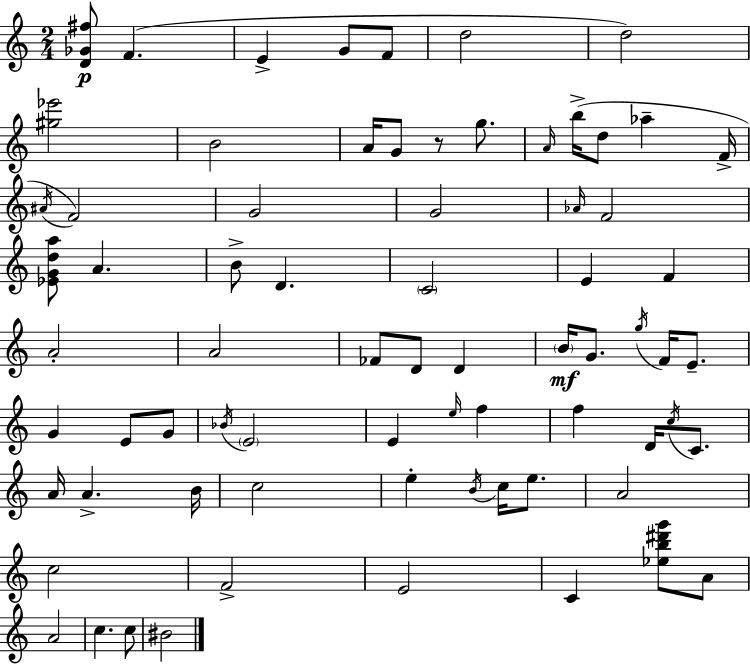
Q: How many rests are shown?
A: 1